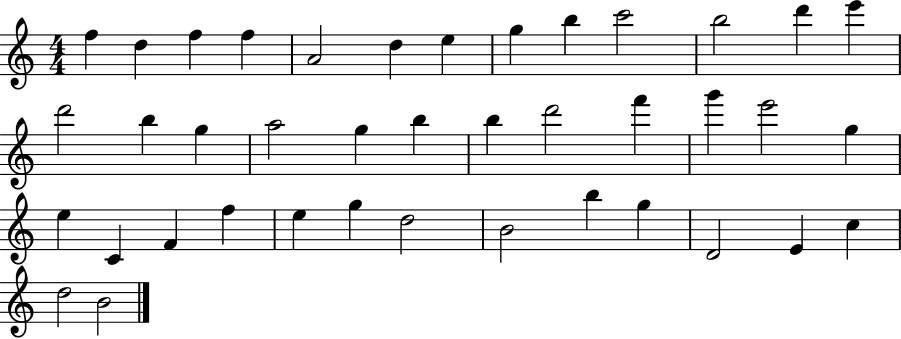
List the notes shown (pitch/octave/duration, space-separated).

F5/q D5/q F5/q F5/q A4/h D5/q E5/q G5/q B5/q C6/h B5/h D6/q E6/q D6/h B5/q G5/q A5/h G5/q B5/q B5/q D6/h F6/q G6/q E6/h G5/q E5/q C4/q F4/q F5/q E5/q G5/q D5/h B4/h B5/q G5/q D4/h E4/q C5/q D5/h B4/h